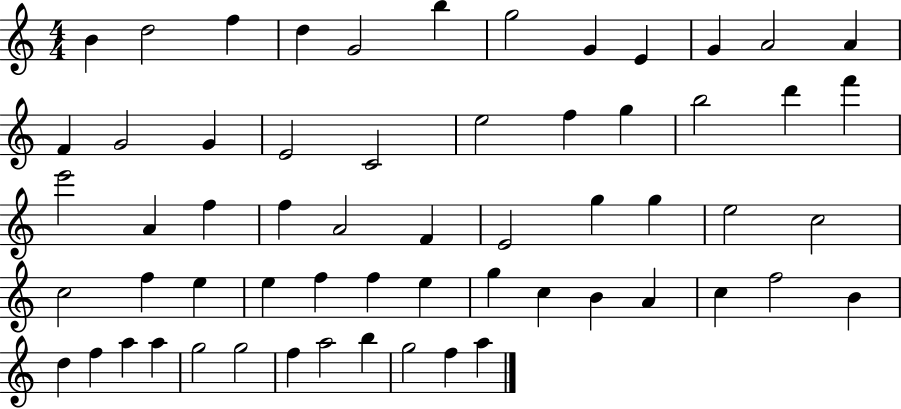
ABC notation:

X:1
T:
M:4/4
L:1/8
K:C
B2 d4 f2 | d2 G4 b2 | g4 G2 E2 | G2 A4 A2 |
F2 G4 G2 | E4 C4 | e4 f2 g2 | b4 d'2 f'2 |
e'4 A2 f2 | f2 A4 F2 | E4 g2 g2 | e4 c4 |
c4 f2 e2 | e2 f2 f2 e2 | g2 c2 B2 A2 | c2 f4 B2 |
d2 f2 a2 a2 | g4 g4 | f2 a4 b2 | g4 f2 a2 |]